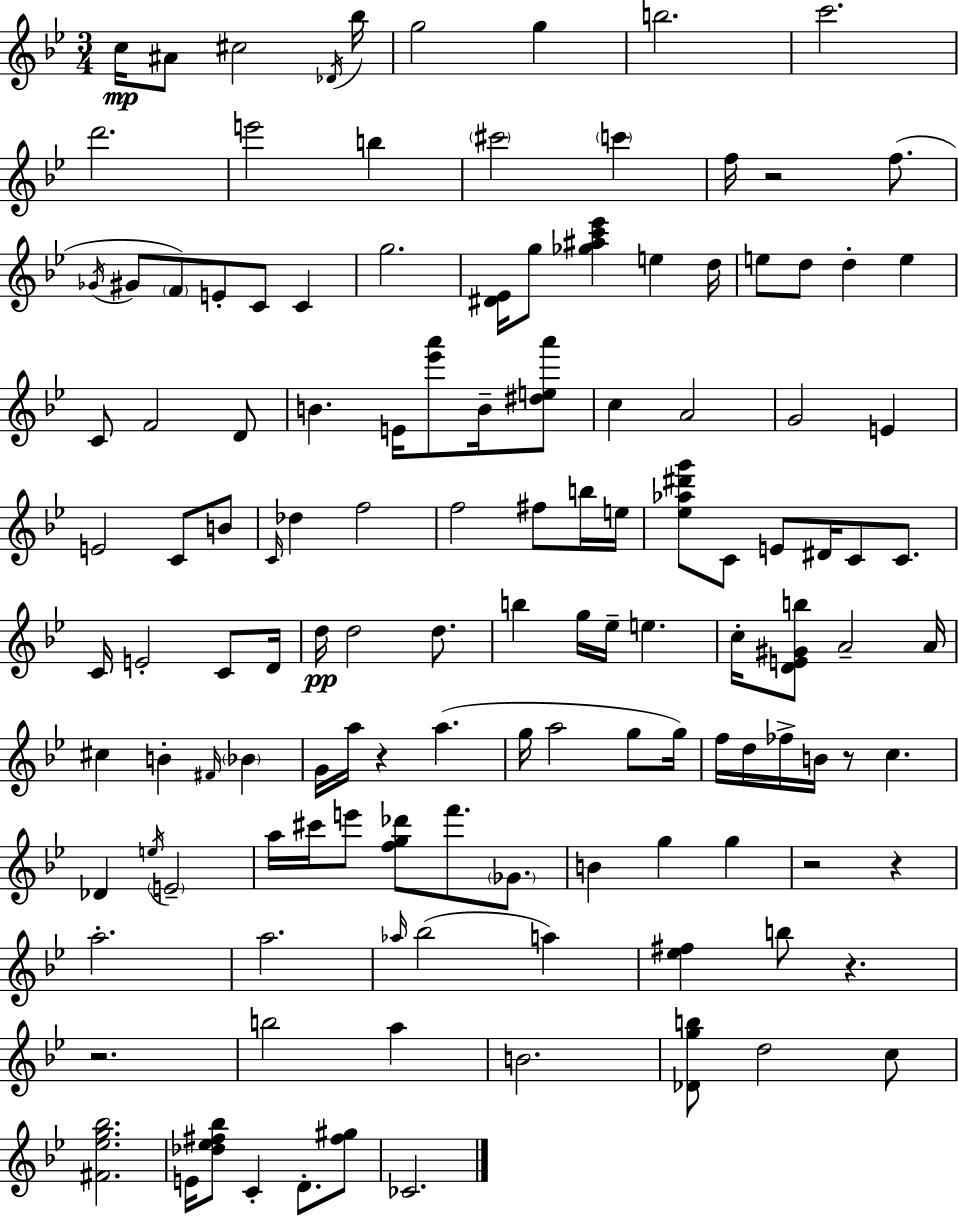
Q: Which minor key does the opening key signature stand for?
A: G minor